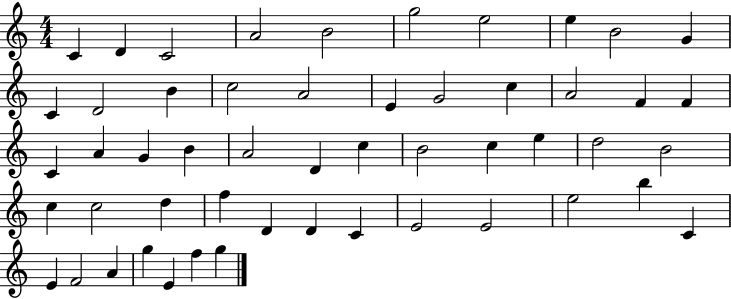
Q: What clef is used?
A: treble